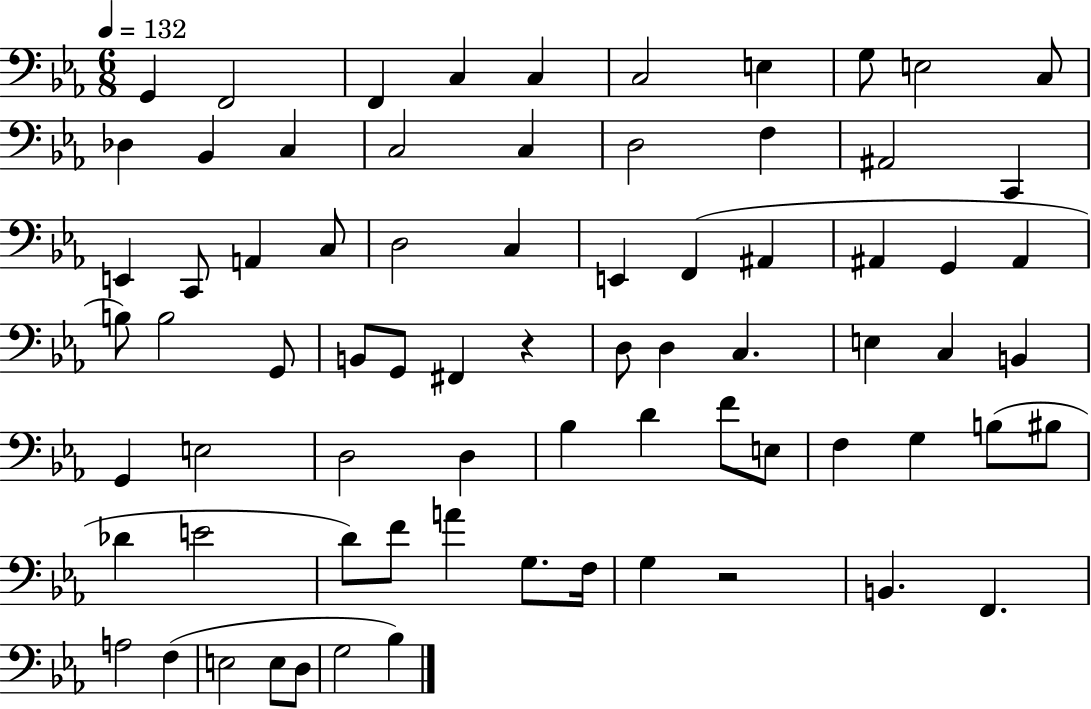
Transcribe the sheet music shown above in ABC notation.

X:1
T:
M:6/8
L:1/8
Q:1/4=132
K:Eb clef=bass
G,,2 F,,4 | F,,2 C,2 C,2 | C,4 =E,2 | G, =E,4 C, |
_D,2 B,,2 C,2 | C,4 C,2 | D,4 F,2 | ^A,,4 C,,2 |
=E,,2 C,, =A,,2 C, | D,4 C,2 | =E,,2 (F,,2 ^A,,2 | ^A,,2 G,,2 ^A,,2 |
=B,) =B,4 G,, | =B,, G,, ^F,,2 z2 | D, D,2 C,3 | =E,2 C,2 =B,,2 |
G,,2 =E,4 | D,4 D,2 | B,2 D2 F =E, | F,2 G,2 (=B, ^B, |
_D2 =E4 | D) F =A2 G,3/2 F,/2 | G,2 z4 | =B,,3 F,,3 |
=A,4 (F,2 | =E,4 =E, D, | G,4 B,2) |]